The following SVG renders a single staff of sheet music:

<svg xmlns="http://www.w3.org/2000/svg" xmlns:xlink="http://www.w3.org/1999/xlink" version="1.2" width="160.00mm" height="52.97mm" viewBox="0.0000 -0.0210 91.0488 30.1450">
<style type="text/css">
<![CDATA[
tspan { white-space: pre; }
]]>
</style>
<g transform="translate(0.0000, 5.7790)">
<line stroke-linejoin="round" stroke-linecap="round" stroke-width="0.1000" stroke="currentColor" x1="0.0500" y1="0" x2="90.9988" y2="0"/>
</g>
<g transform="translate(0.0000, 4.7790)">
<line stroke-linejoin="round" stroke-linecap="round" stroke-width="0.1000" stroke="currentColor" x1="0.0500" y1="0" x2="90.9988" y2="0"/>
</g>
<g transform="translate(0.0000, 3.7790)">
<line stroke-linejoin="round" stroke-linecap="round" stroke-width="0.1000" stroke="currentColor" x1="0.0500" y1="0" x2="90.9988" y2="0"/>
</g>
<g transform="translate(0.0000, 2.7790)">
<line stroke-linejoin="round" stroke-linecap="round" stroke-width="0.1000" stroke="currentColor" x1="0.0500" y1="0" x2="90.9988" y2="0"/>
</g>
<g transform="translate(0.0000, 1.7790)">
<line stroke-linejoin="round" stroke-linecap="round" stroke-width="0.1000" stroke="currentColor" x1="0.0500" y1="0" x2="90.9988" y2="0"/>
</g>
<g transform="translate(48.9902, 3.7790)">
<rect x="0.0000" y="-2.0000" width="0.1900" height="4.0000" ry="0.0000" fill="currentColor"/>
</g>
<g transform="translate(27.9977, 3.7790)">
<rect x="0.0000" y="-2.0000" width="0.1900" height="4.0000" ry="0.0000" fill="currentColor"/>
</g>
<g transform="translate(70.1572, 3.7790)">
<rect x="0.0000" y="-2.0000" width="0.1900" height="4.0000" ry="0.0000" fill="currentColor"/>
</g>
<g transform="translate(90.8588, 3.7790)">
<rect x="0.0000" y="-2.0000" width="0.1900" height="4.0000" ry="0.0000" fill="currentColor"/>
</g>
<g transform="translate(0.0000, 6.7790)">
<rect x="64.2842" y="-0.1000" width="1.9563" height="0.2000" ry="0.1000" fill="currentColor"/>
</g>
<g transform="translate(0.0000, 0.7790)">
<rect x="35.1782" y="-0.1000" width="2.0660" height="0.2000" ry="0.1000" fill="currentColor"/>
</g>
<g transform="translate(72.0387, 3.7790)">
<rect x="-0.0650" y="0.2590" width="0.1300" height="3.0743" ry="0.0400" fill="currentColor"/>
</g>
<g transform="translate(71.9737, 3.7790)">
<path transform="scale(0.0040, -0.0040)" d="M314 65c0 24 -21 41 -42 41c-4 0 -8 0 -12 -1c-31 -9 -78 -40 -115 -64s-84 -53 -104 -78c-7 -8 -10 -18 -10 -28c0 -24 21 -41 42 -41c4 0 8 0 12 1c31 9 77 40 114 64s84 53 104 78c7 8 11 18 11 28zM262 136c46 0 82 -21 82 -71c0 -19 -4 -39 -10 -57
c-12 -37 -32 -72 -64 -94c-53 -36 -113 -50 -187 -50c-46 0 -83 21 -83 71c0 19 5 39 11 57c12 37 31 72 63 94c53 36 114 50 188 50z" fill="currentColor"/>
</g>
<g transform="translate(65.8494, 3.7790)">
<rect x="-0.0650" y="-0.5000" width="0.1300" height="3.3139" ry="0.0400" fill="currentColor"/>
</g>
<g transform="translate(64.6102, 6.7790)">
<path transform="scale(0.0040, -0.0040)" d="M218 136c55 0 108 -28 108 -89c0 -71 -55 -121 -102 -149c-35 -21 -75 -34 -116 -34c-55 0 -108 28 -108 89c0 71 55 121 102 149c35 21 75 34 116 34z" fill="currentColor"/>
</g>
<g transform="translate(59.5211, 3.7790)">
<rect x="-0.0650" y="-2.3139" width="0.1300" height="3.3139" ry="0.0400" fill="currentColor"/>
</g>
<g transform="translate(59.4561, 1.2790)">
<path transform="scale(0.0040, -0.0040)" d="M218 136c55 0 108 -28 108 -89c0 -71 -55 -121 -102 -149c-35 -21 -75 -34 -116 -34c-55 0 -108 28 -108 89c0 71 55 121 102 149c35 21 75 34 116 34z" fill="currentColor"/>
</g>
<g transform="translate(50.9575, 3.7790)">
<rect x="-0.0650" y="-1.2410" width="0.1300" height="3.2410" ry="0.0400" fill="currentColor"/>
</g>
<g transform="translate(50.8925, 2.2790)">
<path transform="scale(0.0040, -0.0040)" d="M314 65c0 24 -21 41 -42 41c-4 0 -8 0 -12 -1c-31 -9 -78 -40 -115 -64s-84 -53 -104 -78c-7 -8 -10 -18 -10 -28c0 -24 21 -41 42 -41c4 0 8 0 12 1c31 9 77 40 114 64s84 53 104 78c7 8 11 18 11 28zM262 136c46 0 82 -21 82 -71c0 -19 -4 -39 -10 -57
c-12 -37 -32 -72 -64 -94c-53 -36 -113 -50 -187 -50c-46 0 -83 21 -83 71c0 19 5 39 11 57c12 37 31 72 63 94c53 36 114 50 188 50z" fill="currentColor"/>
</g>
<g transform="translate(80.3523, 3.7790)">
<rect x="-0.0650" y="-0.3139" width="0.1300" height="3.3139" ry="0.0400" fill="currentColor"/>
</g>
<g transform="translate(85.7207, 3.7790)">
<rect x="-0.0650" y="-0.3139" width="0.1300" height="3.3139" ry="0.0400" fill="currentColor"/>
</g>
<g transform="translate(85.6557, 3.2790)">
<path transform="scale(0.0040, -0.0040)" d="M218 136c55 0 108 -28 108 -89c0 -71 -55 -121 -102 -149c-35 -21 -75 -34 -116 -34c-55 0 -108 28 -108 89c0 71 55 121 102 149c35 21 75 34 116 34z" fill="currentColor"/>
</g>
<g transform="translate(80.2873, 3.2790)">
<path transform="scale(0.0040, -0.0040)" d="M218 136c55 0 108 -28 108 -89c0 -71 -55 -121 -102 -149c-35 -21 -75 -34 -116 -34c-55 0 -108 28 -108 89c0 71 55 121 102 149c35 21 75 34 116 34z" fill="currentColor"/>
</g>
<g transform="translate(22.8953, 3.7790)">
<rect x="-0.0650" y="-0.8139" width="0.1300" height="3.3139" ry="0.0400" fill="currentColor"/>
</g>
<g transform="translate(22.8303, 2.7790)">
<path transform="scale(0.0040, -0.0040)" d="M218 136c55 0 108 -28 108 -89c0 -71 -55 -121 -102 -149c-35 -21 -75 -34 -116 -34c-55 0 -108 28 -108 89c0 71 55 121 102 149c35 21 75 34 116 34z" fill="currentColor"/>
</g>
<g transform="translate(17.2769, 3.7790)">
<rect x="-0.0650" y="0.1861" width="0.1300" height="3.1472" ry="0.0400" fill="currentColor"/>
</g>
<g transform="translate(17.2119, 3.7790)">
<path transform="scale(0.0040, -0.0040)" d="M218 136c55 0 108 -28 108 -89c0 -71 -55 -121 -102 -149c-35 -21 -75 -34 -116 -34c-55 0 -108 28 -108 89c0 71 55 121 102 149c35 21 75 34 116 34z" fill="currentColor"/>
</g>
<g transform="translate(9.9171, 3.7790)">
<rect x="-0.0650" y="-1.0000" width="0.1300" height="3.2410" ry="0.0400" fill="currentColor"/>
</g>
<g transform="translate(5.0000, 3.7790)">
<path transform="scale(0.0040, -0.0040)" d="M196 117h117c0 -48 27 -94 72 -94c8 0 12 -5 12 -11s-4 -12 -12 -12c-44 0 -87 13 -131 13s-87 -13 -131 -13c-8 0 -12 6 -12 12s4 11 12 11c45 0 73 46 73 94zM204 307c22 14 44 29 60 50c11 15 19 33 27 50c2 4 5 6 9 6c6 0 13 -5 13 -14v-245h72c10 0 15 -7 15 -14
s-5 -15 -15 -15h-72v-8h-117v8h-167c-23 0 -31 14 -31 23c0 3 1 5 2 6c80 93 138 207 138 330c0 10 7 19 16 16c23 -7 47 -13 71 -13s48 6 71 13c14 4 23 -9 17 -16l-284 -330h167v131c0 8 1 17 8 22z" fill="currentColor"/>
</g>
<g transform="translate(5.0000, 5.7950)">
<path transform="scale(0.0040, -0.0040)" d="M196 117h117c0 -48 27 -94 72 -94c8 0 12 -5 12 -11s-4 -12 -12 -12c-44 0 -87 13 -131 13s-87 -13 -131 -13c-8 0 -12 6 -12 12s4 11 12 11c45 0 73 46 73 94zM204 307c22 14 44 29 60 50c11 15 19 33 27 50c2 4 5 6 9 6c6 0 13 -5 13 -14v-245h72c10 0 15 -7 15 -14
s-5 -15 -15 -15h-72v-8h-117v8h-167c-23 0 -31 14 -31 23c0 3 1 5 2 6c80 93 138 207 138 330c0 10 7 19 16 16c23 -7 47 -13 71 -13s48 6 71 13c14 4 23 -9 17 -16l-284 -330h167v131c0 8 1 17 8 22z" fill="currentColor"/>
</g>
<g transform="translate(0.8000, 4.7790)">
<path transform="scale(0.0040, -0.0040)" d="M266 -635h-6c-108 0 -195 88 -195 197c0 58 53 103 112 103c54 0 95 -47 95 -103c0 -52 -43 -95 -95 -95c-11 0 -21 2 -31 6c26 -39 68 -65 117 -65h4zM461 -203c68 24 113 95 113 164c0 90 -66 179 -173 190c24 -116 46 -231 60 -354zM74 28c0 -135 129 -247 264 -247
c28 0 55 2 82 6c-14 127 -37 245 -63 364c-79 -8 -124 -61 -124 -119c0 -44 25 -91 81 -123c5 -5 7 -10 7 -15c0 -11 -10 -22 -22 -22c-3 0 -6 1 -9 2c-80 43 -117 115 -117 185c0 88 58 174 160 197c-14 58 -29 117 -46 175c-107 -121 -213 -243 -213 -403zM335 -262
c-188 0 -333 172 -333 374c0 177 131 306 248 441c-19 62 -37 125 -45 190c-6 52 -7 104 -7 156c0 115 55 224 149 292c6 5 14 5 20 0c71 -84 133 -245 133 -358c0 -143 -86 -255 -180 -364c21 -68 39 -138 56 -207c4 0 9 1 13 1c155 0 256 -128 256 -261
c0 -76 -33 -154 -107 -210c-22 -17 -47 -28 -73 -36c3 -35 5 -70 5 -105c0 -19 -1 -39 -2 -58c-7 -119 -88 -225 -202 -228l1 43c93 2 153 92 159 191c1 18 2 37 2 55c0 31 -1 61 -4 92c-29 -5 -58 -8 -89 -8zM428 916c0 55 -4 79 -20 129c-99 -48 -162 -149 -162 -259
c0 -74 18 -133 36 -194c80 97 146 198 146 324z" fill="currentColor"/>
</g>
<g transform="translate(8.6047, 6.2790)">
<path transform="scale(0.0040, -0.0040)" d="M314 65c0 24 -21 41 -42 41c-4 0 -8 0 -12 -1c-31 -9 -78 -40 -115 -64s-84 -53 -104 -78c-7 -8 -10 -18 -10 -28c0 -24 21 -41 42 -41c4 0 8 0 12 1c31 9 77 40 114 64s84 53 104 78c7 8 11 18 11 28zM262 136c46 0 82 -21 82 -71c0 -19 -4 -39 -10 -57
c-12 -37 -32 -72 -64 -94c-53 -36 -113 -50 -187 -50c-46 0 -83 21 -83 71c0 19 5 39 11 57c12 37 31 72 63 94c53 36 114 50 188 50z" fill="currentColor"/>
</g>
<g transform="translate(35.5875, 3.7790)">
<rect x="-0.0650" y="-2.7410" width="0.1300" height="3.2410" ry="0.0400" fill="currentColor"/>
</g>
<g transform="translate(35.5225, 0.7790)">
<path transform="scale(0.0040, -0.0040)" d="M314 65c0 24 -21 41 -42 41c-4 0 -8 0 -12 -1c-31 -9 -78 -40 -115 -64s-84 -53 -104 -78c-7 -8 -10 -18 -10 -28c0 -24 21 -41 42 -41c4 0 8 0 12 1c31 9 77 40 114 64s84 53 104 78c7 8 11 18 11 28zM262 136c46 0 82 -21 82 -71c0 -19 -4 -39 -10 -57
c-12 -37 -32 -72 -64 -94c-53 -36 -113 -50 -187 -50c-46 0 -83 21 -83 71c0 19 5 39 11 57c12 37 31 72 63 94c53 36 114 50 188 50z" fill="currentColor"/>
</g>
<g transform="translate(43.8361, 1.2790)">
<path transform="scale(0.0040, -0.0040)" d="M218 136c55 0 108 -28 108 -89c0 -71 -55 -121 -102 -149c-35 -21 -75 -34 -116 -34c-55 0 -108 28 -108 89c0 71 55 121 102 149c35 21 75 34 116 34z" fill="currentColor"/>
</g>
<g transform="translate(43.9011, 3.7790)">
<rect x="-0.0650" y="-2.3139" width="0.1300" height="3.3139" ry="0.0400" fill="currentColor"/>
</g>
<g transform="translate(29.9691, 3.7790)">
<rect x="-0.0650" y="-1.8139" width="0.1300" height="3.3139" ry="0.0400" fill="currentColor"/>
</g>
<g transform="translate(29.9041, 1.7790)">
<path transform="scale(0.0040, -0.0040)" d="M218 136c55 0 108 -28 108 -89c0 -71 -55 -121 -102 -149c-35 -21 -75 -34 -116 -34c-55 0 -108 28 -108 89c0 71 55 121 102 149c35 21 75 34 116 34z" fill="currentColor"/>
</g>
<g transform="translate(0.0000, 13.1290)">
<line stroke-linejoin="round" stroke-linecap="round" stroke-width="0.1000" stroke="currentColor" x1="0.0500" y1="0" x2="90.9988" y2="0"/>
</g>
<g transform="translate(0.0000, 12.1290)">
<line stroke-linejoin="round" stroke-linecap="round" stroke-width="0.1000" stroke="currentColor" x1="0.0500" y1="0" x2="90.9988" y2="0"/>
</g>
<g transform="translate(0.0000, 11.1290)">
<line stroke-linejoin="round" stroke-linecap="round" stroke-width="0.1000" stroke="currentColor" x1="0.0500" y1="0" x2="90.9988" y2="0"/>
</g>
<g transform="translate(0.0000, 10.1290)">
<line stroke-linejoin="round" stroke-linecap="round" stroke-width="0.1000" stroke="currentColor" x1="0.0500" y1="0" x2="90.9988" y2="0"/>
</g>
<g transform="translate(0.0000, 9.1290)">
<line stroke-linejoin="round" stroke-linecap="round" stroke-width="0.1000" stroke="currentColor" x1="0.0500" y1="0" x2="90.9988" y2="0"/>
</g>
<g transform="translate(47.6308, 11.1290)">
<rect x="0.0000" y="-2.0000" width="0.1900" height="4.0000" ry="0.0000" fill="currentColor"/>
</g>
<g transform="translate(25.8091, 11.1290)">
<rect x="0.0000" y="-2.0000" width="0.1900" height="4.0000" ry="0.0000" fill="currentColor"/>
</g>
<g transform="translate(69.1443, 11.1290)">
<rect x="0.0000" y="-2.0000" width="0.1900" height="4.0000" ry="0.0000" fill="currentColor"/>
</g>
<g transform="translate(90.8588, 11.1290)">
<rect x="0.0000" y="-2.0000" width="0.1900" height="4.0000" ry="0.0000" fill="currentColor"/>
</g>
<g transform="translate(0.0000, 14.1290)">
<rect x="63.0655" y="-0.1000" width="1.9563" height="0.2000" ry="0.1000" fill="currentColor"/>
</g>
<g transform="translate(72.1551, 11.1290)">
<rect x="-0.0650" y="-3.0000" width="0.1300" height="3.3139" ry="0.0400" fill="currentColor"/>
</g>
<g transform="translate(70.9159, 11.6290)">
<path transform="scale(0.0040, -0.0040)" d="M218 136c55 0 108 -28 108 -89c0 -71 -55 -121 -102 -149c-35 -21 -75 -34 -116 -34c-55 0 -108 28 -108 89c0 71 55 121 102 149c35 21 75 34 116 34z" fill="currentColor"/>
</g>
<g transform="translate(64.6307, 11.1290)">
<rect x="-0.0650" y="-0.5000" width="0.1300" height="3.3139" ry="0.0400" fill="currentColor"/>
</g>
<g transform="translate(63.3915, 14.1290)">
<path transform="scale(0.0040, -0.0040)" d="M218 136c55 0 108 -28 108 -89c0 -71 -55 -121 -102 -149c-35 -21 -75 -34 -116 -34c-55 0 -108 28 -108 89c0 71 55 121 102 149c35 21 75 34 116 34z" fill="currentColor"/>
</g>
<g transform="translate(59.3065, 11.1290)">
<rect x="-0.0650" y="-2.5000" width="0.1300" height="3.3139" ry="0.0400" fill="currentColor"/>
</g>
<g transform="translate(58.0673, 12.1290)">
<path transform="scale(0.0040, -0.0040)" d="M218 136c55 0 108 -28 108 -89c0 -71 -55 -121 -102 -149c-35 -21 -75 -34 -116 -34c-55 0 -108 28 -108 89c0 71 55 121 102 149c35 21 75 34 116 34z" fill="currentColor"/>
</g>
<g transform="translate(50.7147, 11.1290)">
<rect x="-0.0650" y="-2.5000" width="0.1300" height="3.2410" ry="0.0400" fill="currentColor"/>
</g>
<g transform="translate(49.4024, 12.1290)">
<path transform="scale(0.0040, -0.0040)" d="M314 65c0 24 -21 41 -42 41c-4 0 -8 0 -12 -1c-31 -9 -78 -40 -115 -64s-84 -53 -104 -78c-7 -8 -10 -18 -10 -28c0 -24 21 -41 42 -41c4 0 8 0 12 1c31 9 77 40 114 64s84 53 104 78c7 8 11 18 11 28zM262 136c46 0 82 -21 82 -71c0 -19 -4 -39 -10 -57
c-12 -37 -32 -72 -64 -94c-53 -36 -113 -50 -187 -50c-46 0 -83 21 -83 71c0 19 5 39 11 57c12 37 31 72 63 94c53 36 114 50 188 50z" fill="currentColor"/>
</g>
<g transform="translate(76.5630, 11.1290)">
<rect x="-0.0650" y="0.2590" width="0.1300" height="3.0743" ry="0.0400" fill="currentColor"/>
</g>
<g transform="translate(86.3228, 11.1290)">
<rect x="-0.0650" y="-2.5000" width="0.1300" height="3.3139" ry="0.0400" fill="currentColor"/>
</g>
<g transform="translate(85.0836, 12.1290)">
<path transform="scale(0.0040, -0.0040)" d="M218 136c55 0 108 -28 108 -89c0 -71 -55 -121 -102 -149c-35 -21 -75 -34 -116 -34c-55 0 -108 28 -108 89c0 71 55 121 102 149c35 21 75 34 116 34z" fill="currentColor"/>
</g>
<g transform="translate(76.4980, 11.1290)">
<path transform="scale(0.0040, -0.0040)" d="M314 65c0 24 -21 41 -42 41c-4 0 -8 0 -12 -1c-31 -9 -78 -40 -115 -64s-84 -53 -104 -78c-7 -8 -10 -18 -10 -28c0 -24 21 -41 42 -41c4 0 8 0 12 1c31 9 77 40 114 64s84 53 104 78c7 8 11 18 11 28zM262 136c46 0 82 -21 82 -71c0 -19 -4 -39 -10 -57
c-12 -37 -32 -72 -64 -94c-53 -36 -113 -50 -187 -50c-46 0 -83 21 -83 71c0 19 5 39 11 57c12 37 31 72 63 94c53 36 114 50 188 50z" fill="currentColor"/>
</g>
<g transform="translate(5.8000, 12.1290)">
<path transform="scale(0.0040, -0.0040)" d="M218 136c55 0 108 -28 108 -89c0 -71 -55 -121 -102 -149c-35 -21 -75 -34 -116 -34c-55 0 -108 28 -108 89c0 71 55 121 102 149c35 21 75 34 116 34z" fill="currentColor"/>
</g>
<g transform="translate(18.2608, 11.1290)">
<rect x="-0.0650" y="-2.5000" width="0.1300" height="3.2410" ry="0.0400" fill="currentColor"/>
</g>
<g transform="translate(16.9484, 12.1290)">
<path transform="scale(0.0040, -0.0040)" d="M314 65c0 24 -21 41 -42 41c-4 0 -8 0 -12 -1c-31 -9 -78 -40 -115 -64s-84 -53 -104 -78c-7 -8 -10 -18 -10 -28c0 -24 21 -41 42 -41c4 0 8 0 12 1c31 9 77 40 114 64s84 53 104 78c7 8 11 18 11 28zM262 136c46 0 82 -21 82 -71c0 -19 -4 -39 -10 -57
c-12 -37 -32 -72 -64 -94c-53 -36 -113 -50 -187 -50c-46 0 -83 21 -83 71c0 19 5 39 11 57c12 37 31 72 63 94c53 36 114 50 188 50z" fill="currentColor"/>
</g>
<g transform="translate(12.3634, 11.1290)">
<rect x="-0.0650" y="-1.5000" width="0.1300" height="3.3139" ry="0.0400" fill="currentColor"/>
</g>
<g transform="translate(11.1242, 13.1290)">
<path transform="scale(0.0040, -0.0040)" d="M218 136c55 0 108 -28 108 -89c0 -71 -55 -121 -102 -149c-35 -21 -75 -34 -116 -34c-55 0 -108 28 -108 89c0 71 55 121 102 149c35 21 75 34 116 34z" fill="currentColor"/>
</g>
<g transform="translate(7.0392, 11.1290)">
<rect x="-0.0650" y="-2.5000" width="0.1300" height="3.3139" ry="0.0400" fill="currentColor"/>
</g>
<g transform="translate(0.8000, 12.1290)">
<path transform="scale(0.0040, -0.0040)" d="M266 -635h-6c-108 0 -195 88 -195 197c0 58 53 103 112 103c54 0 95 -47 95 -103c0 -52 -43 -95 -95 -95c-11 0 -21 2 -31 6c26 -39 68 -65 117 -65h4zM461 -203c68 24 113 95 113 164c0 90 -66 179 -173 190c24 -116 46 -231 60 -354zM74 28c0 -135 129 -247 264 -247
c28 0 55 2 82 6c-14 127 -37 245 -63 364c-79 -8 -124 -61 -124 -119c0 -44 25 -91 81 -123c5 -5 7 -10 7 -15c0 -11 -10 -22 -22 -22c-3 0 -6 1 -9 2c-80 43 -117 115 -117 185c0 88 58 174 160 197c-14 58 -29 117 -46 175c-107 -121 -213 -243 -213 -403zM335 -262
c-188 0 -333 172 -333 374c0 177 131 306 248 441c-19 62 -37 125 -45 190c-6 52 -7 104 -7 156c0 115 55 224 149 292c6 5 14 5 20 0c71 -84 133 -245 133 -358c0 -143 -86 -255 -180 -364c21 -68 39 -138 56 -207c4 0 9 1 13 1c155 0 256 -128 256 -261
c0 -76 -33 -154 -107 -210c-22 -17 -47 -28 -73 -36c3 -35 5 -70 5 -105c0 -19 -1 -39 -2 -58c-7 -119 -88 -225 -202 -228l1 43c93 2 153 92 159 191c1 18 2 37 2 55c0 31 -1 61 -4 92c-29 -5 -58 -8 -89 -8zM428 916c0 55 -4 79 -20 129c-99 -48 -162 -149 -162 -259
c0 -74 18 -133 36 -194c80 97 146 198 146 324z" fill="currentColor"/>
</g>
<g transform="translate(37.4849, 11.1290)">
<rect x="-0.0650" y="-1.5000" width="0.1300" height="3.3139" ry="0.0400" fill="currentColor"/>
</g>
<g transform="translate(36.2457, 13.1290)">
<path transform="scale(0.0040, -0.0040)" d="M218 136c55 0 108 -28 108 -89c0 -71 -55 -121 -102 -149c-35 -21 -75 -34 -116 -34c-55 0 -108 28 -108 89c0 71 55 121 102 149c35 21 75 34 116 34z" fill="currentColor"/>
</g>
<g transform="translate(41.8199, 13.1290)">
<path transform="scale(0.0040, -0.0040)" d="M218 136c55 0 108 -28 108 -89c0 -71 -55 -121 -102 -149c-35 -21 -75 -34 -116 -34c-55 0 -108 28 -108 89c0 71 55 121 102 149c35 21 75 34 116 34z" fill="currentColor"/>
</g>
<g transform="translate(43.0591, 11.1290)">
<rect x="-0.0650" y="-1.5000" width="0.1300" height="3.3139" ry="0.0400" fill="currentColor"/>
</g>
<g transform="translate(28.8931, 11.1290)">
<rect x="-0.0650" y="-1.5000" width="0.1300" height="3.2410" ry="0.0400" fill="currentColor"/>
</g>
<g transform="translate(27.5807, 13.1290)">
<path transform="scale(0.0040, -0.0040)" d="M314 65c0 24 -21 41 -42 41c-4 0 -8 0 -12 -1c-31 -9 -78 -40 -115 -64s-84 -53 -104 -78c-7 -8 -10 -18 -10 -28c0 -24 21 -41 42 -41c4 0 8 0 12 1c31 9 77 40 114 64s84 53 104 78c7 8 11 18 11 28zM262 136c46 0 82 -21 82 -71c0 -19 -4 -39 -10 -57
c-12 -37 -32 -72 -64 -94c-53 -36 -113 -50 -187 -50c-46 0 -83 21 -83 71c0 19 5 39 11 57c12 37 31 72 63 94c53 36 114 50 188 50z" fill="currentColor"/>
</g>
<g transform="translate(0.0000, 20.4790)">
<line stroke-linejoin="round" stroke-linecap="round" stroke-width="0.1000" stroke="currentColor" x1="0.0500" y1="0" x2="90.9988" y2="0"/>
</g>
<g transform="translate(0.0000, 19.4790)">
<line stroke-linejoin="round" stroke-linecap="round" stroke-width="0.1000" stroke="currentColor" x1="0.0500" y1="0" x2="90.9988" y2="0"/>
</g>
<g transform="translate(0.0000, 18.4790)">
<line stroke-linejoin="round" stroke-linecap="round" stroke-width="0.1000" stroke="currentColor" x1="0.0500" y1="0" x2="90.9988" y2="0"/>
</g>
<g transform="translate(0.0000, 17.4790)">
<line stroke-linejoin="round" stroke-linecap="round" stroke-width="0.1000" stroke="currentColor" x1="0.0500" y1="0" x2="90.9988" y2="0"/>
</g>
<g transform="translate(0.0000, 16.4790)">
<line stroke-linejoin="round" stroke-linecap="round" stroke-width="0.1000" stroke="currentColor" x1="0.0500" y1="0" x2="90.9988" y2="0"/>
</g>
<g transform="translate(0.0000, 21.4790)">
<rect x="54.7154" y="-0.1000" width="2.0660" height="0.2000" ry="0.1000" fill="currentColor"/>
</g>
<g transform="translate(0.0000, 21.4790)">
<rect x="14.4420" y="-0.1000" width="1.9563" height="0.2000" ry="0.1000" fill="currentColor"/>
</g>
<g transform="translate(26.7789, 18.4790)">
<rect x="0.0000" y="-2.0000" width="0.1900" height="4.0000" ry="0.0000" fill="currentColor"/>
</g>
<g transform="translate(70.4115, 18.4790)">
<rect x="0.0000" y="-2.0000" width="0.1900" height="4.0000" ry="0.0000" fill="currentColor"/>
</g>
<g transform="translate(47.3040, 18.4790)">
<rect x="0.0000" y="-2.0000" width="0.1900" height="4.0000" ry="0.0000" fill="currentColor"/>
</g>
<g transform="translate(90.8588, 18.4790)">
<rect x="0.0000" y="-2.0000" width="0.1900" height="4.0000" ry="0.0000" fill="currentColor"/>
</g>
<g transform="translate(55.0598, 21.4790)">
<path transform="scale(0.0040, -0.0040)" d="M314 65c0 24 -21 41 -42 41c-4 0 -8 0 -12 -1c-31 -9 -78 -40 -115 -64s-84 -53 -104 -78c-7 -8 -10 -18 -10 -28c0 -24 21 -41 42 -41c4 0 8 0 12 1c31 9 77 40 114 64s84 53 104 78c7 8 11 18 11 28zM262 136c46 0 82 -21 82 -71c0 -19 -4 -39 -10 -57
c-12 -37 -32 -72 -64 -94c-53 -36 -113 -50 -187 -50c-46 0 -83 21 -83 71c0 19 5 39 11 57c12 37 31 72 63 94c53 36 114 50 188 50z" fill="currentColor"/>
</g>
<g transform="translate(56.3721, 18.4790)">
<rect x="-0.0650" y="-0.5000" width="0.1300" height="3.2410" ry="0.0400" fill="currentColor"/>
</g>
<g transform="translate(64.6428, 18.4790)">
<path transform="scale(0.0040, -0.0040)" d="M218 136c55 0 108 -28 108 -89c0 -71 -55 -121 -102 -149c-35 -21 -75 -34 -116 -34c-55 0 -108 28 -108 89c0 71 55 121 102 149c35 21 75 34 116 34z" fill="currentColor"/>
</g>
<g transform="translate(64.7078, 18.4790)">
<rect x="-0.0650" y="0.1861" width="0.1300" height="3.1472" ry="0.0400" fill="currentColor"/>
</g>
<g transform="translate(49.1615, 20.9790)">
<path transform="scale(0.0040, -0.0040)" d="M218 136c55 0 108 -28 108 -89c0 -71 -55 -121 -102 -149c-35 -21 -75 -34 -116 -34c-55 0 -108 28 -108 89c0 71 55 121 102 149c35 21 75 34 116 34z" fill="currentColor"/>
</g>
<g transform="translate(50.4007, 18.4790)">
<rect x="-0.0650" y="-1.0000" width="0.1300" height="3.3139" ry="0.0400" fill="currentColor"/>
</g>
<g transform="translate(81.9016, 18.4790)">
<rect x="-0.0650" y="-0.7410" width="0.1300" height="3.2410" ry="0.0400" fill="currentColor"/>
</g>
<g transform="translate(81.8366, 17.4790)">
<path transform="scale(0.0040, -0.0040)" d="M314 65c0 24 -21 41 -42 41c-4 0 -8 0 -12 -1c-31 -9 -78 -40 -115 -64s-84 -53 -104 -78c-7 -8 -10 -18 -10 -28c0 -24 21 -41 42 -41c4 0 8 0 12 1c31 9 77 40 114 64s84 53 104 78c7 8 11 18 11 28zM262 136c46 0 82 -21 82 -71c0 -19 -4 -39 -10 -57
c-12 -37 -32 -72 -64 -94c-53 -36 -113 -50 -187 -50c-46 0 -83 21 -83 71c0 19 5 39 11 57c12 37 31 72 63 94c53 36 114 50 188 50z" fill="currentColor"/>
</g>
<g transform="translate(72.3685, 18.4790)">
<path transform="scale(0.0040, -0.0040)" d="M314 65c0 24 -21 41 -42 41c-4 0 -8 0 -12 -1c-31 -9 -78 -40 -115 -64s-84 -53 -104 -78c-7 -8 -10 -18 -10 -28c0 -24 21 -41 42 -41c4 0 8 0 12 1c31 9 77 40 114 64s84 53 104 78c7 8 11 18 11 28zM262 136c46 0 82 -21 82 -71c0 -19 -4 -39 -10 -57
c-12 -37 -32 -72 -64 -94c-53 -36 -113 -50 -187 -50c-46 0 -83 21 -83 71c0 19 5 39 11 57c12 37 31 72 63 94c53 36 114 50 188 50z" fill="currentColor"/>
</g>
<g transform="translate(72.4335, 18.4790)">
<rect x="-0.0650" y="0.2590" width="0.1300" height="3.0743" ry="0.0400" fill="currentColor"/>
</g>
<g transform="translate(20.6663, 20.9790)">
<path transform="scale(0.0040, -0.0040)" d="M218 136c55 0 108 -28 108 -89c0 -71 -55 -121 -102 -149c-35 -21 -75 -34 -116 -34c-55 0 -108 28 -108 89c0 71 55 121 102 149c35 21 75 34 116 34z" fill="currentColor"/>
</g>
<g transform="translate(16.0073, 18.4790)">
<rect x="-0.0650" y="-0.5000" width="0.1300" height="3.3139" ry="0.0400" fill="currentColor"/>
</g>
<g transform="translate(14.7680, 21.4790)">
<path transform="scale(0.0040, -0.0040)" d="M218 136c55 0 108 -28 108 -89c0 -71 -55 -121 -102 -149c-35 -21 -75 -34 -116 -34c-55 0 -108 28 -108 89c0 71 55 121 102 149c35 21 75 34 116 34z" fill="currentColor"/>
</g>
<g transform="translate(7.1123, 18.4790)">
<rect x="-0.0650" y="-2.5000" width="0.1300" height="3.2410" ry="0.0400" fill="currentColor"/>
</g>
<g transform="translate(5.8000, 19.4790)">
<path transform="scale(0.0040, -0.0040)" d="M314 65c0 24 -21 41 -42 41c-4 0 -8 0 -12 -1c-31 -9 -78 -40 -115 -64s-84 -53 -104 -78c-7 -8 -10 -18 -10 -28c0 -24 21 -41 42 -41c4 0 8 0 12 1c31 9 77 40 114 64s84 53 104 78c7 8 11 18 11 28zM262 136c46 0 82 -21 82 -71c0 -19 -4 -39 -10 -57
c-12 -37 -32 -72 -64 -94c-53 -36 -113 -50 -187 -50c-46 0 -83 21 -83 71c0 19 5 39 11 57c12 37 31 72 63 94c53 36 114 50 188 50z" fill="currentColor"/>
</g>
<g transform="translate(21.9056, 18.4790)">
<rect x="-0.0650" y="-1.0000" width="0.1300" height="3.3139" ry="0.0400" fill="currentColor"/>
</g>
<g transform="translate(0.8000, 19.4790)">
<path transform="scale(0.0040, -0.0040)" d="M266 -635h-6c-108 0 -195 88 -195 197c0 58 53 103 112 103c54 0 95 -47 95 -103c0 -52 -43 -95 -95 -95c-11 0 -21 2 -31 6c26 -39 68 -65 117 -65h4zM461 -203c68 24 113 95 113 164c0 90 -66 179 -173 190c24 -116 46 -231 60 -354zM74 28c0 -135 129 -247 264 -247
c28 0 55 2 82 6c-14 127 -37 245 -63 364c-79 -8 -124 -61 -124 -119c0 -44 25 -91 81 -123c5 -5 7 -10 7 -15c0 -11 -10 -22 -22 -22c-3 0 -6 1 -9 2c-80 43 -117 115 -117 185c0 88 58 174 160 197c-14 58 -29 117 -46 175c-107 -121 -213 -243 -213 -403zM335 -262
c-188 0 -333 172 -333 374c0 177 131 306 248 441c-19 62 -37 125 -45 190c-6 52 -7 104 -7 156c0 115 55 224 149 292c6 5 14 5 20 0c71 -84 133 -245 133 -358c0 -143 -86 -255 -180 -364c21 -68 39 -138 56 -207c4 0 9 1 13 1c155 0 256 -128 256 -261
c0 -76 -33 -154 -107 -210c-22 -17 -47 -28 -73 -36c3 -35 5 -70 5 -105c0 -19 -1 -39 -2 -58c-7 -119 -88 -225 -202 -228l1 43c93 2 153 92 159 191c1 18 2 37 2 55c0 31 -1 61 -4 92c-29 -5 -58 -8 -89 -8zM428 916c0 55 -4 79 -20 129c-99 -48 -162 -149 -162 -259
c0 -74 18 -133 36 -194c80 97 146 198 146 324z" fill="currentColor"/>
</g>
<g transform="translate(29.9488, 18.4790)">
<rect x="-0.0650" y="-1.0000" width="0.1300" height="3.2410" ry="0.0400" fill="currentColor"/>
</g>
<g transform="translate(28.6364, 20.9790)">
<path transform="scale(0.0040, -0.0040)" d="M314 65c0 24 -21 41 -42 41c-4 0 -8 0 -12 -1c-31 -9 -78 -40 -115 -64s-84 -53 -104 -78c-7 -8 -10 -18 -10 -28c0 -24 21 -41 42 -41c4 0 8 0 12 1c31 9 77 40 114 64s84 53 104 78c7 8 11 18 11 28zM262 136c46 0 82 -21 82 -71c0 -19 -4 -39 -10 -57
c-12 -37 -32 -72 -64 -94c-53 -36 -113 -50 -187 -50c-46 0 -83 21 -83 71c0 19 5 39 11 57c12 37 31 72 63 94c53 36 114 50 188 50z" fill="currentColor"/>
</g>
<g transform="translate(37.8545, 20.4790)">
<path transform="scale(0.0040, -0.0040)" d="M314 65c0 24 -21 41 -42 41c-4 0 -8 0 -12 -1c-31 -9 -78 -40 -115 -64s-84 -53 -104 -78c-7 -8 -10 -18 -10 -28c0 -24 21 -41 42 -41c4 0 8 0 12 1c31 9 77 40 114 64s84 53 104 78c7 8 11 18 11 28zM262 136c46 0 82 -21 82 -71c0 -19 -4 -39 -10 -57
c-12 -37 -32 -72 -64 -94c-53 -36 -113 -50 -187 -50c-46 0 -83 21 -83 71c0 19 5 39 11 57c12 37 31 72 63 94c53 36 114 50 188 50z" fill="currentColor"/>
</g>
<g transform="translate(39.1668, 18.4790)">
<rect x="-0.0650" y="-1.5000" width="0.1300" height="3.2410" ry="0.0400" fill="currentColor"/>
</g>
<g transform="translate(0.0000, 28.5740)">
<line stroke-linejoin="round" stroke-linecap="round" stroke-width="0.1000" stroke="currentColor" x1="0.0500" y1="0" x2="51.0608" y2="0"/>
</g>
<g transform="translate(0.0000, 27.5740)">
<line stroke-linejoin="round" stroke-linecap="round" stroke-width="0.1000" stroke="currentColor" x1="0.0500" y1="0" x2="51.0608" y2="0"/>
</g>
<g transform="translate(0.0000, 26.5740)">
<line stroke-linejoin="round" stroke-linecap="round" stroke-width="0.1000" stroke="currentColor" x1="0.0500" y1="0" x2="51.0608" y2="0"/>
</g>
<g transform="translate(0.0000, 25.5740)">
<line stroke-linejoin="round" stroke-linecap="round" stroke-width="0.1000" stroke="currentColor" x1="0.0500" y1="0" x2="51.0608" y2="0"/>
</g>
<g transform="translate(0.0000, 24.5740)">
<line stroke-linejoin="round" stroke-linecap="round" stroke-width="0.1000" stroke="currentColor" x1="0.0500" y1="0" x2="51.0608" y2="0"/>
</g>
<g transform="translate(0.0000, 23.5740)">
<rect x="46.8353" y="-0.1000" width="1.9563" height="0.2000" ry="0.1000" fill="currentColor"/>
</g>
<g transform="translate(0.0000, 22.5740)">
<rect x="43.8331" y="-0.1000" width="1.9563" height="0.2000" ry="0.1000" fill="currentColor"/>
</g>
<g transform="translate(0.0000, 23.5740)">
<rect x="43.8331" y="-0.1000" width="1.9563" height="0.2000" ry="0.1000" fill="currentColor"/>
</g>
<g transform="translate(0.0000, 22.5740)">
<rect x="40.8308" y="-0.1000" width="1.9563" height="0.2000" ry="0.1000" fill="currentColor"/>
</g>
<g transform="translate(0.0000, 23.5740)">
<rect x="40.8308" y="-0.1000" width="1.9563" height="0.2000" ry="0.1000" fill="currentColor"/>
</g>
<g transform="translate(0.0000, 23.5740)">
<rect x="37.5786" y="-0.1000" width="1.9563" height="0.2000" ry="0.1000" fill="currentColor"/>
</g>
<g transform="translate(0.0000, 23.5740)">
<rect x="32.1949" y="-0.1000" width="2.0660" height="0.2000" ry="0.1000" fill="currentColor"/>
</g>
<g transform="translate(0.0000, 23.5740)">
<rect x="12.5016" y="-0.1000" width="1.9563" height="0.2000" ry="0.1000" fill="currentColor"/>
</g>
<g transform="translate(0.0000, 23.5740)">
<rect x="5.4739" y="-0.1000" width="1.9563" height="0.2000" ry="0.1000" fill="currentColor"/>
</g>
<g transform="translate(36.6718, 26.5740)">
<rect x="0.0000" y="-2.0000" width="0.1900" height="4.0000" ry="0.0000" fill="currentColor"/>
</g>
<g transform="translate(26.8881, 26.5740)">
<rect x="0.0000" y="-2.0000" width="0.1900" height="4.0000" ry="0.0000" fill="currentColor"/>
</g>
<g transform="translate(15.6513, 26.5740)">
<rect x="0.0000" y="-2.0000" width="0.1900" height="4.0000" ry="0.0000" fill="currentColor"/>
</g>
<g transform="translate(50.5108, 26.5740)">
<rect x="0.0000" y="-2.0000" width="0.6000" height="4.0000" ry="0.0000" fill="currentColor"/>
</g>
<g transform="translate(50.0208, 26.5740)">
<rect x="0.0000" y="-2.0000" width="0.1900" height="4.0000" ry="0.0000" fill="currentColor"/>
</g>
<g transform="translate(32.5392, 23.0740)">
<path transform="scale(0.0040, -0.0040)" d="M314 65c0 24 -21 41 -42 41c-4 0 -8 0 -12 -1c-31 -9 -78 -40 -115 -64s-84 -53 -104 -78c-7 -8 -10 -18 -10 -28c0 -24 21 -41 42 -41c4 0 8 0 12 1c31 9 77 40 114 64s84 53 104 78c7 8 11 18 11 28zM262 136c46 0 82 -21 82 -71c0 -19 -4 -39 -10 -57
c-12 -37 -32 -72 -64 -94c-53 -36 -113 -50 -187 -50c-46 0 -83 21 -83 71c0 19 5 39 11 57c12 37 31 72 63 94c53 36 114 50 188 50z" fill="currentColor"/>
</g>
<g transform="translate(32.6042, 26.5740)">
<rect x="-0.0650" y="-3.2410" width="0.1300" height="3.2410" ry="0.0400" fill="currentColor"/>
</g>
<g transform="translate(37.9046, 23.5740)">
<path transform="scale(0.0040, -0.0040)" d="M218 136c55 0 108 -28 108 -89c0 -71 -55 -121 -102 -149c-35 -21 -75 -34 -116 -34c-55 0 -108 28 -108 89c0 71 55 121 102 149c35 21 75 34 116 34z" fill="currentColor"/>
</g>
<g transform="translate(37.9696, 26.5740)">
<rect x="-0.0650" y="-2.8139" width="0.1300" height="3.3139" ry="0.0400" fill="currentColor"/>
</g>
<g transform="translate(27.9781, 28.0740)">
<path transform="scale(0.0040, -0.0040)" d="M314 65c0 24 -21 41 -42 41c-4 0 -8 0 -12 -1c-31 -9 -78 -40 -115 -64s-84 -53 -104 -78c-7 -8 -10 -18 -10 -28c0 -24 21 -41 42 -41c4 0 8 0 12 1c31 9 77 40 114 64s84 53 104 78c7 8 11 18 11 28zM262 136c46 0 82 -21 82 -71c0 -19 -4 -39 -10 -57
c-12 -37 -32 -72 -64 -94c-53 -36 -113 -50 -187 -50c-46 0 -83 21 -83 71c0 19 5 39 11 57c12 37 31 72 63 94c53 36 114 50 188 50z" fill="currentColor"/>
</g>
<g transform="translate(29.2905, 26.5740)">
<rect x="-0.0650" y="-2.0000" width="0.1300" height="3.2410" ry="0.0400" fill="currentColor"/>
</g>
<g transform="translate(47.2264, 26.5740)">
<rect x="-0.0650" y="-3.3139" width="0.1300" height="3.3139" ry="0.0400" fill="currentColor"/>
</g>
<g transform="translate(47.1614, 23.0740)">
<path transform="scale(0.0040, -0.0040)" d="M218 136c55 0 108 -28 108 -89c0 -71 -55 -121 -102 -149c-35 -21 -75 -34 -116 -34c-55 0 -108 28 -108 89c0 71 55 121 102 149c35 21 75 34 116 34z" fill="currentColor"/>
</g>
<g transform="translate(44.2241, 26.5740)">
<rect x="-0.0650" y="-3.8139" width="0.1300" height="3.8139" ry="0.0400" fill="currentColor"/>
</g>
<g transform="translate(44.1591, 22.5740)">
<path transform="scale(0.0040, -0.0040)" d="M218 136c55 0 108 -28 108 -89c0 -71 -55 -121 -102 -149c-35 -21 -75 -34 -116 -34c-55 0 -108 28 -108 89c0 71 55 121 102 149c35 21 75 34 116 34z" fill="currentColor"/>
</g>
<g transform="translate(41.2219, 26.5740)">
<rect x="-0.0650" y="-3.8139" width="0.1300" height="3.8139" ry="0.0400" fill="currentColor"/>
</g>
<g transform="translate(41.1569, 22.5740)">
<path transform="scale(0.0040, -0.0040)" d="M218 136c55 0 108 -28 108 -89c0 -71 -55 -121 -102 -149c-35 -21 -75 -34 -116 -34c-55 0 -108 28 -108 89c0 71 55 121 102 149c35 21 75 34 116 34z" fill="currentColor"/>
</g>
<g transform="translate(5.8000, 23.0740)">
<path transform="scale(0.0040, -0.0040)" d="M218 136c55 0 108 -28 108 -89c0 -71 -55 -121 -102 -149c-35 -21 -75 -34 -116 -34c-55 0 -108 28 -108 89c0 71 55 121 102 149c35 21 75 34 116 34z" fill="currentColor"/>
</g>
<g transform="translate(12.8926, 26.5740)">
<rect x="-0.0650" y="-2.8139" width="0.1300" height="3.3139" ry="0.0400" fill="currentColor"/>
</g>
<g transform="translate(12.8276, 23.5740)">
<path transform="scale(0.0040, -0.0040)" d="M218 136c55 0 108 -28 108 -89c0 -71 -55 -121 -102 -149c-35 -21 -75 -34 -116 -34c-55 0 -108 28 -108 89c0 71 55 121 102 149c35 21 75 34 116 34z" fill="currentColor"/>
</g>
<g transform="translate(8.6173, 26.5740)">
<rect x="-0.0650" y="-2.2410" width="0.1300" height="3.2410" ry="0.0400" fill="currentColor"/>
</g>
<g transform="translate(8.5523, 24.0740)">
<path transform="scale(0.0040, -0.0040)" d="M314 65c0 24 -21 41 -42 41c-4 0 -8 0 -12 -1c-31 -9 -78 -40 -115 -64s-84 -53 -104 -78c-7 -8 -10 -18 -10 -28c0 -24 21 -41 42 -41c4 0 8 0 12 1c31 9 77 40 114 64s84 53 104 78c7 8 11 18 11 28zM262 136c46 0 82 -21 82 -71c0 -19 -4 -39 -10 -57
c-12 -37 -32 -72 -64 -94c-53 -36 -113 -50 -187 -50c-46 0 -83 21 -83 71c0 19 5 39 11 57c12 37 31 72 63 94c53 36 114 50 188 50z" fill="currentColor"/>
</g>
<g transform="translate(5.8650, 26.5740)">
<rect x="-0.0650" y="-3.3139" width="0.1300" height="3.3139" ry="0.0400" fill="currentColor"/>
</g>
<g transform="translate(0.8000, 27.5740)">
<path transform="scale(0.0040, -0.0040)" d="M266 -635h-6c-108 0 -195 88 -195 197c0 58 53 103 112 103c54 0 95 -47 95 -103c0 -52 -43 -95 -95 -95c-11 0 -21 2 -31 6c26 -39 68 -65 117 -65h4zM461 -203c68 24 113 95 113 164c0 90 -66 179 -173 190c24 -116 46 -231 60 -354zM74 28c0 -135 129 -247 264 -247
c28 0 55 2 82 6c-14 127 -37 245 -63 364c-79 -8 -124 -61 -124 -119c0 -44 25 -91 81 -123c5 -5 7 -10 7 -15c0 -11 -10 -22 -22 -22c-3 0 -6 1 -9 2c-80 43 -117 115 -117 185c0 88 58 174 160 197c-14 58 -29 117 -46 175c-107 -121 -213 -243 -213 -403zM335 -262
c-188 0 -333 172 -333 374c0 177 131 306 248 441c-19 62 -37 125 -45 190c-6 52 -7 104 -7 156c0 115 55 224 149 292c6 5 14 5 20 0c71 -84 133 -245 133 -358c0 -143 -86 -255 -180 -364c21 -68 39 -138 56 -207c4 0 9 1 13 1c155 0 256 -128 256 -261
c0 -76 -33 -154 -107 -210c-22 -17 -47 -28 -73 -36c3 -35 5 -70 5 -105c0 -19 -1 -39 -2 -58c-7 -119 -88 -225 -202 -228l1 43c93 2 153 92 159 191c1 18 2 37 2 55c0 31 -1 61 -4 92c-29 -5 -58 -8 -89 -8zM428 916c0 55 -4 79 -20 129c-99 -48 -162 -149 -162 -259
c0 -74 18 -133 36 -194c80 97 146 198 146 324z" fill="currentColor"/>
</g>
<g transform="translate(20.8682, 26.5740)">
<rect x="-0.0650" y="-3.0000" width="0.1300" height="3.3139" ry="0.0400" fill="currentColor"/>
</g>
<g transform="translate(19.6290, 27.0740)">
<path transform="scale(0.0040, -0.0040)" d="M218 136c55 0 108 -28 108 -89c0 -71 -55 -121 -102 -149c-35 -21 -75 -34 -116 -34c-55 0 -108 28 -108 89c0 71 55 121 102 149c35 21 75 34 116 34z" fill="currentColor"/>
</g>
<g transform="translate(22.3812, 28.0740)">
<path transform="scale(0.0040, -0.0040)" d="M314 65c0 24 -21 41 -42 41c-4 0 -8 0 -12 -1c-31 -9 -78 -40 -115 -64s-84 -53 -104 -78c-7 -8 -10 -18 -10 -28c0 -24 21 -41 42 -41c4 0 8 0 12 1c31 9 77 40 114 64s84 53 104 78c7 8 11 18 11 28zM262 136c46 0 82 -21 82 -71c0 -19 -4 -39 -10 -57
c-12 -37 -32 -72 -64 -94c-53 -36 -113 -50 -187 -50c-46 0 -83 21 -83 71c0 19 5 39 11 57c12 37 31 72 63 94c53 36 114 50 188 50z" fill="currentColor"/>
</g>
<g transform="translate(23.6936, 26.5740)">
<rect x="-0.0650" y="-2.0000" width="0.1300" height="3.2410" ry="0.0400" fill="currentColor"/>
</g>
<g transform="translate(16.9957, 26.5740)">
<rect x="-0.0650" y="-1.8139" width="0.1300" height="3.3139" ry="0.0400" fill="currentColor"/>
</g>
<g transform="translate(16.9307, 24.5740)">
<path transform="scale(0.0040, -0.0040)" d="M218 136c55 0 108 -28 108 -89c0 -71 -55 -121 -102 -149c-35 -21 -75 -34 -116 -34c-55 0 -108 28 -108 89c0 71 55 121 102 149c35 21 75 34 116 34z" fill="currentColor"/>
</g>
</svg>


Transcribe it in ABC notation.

X:1
T:
M:4/4
L:1/8
K:C
D4 B2 d2 | f2 a4 g2 | e4 g2 C2 | B4 c2 c2 |
G2 E2 G4 | E4 E2 E2 | G4 G2 C2 | A2 B4 G2 |
G4 C2 D2 | D4 E4 | D2 C4 B2 | B4 d4 |
b2 g4 a2 | f2 A2 F4 | F4 b4 | a2 c'2 c'2 b2 |]